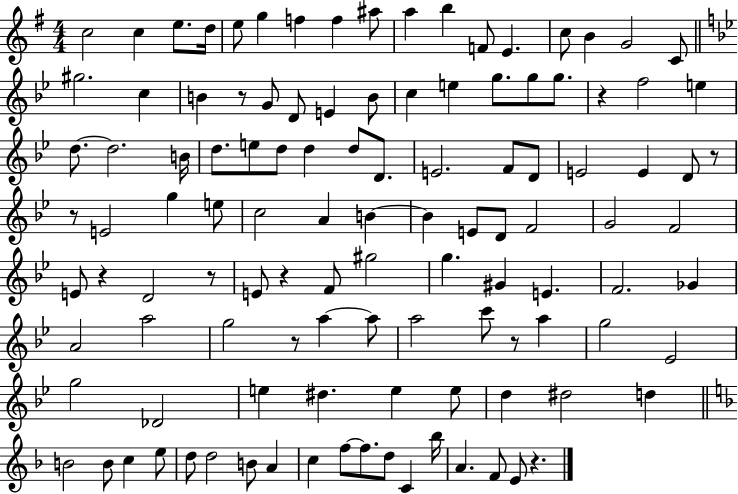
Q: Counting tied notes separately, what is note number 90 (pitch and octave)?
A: C5